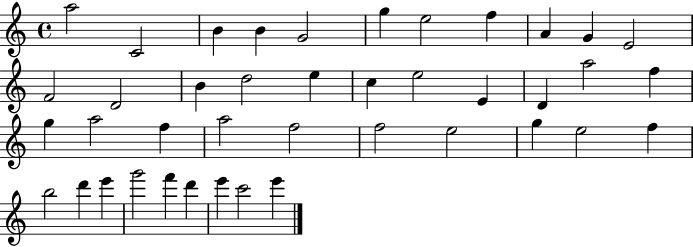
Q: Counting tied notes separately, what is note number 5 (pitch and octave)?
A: G4